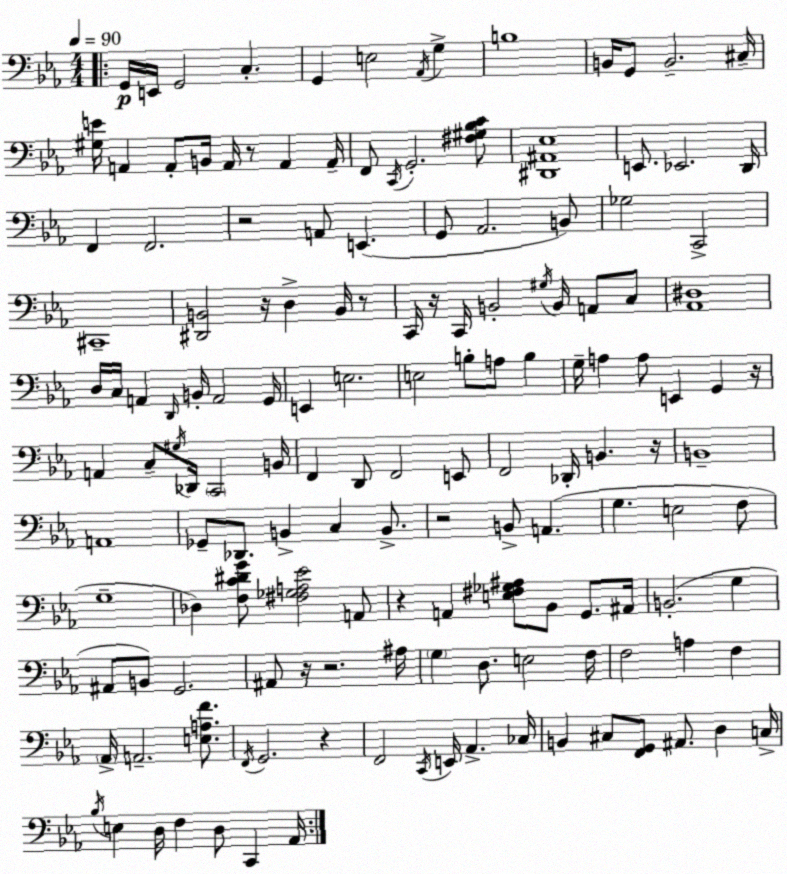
X:1
T:
M:4/4
L:1/8
Q:1/4=90
K:Eb clef=bass
|: !p!G,,/2 =E,,/2 G,,4 .C,3 | G,,2 =E,4 {/A,,/2} !accent!G,2 | =B,8 | =B,,/2 G,, !tenuto!=B,,6 !tenuto!^C,/2 |
[^G,=E]/2 =A,,2 .=A,, =B,,/2 =A,,/2 z =A,,2 !tenuto!=A,,/2 | F,, {/C,,/2} .G,,6 [^F,^G,B,C] | [^D,,^A,,E,]8 | =E,,3/2 _E,,6 D,,/2 |
F,,2 F,,6 | z4 =A,, (=E,,3 | G,, A,,6 =B,,) | _G,4 !accent!C,,4 |
!tenuto!^C,,8 | [^D,,=B,,]4 z/2 !accent!=D,2 =B,,/2 z | C,,/2 z/2 C,,/2 .=B,,4 {/^G,/2} =B,,/2 =A,, C, | [A,,^D,]8 |
D,/2 C,/2 =A,,2 {D,,/2} .=B,,/2 =A,,4 G,,/2 | =E,,2 =E,6 | =E,4 .=B, =A, =B,2 | !tenuto!G,/2 =A,2 =A, =E,,2 G,,2 z/2 |
=A,,2 !tenuto!C, {/^G,/2} _D,,/2 C,,4 =B,,/2 | F,,2 D,, F,,4 =E,, | F,,4 ._D,,/2 =B,,3 z/2 | !tenuto!=B,,8 |
=A,,8 | !tenuto!_G,, _D,,3/2 !accent!=B,,2 C,2 !accent!=B,,3/2 | z4 !accent!=B,, (=A,,3 | G,3 =E,4 F, |
!tenuto!G,8 | _D,2) [F,C^DG] [^F,_G,=A,E]4 =A,, | z2 =A,,2 [=E,^F,_G,^A,] B,, =G,,3/2 ^A,,/2 | (.=B,,6 G,2 |
^A,, =B,,) G,,6 | ^A,, z/2 z6 ^A,/2 | G,2 D,3/2 =E,4 F,/2 | F,4 =A,2 F,2 |
!accent!A,,/2 !tenuto!=A,,6 [=E,=A,F]3/2 | {/F,,/2} G,,6 z2 | F,,4 {/C,,/2} =E,,/2 !accent!A,,3 _C,/2 | =B,,2 ^C, [F,,G,,] ^A,,3/2 D,2 !accent!=C,/2 |
{/B,/2} =E,2 D,/2 F,2 D, C,,2 A,,/2 :|